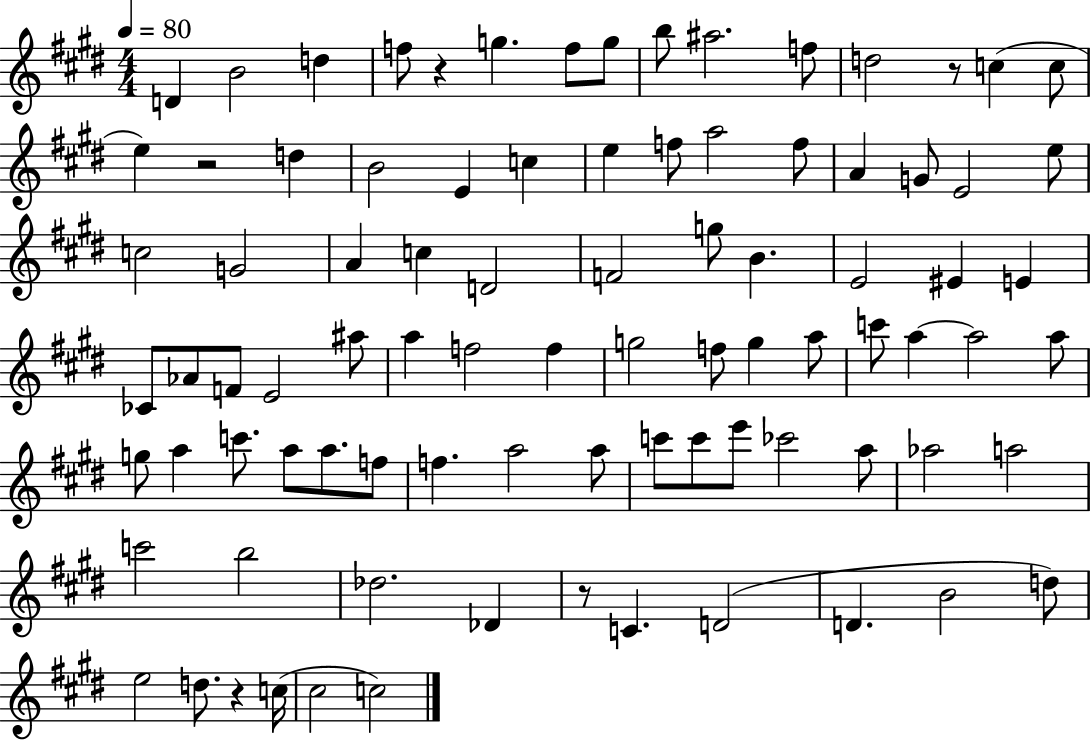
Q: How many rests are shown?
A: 5